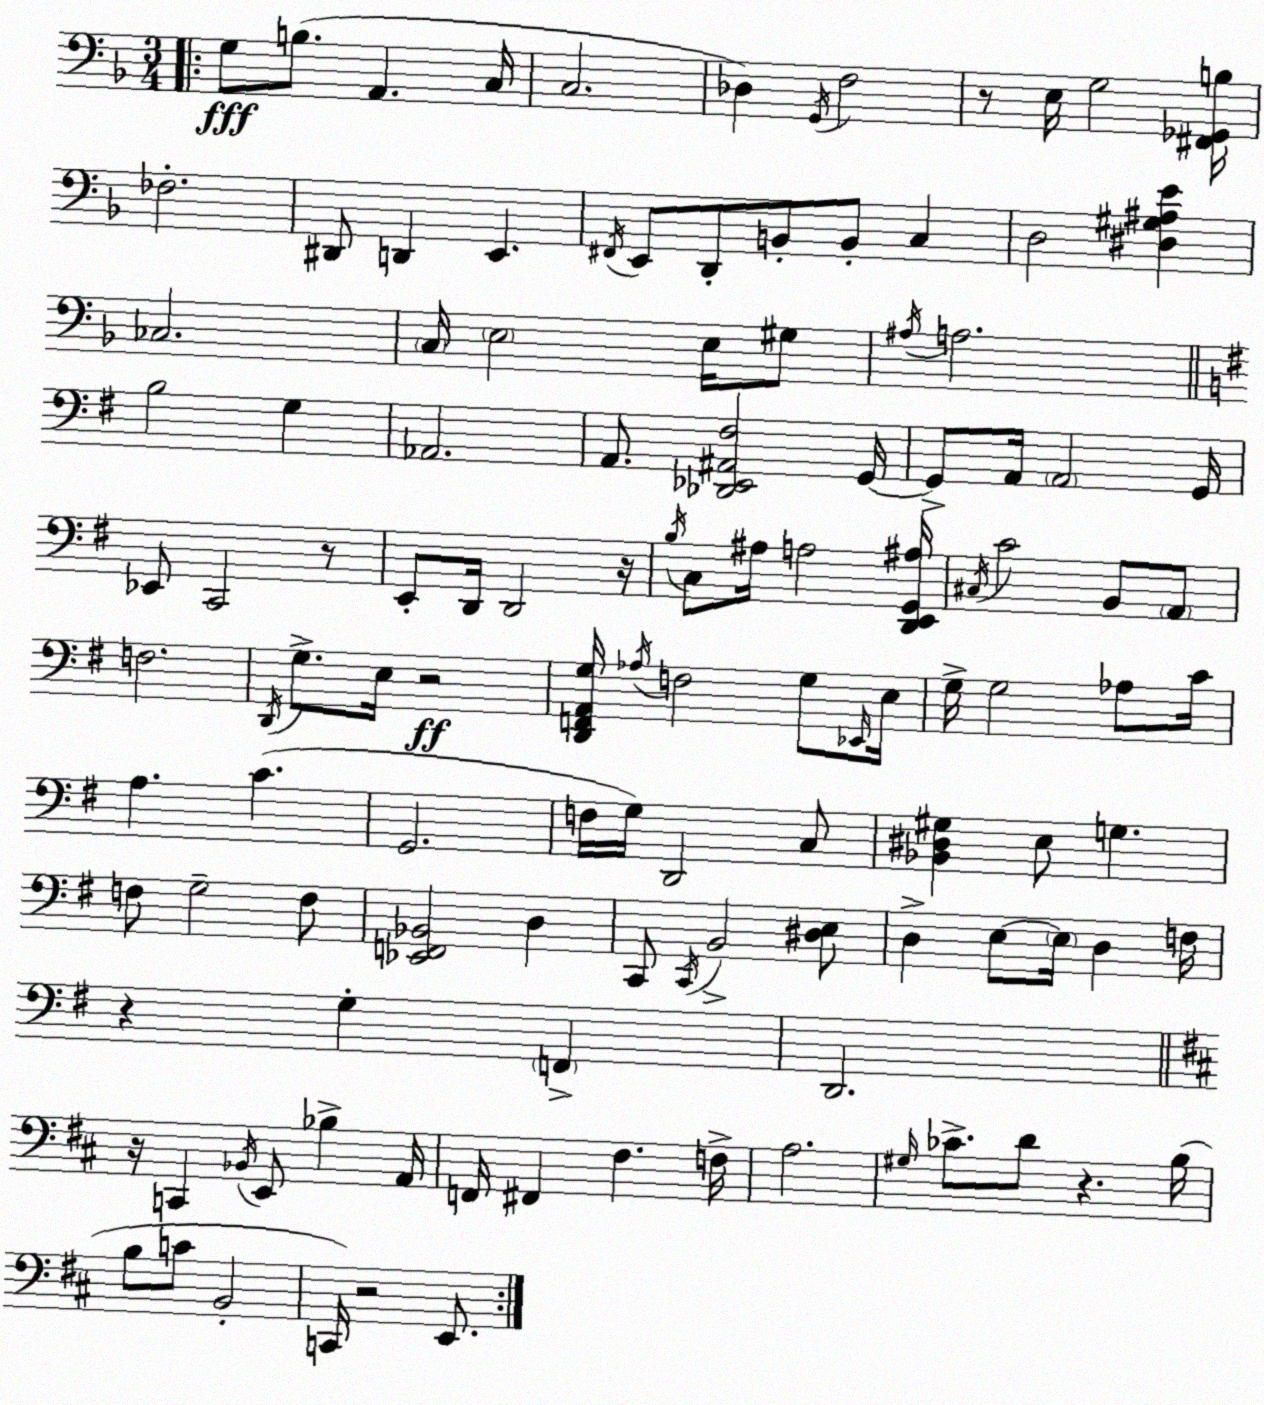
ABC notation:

X:1
T:
M:3/4
L:1/8
K:Dm clef=bass
|: !fff!G, (=B,3/2 A,,3 C,/2 | C,6 | _D,2) {/G,,/2} F,4 | z E,/2 G,4 [^F,,_G,,=B,]/2 |
._F,6 | ^D,, =D,,2 E,,3 | {/^F,,/2} E,, .D,, .=B,, .=B,, C,2 | D,4 [^D,^G,^A,E]2 |
_C,6 | C,/2 E,4 E,/2 ^G, | {/^A,/2} =A,6 ||
K:Em clef=bass
B,4 G,2 | _A,,6 | A,,3/2 [_D,,_E,,^A,,F,]4 G,,/2- | !accent!G,, A,,/2 A,,4 G,,/2 |
_E,, C,,4 z | .E,, D,,/2 D,,4 z/2 | {/B,/2} C, ^A,/2 =A,4 [D,,E,,G,,^A,]/2 | {/^C,/2} =C4 B,, A,, |
=F,6 | {/D,,/2} !accent!G,3/2 E,/2 !ff!z4 | [D,,=F,,A,,G,]/2 {/_A,/2} =F,4 G, {_E,,/2} =E,/2 | !accent!G,/2 G,4 _A, C/2 |
A,3 (C3 | G,,6 | =F,/2 G,/2) D,,4 C, | [_B,,^D,^G,]2 E, =G,3 |
=F, !tenuto!G,4 =F, | [_E,,=F,,_B,,]4 D,2 | C,, {/C,,/2} !accent!B,,4 [^D,E,] | !accent!D,2 E,- E,/2 D,2 =F,/2 |
z2 .G,2 !accent!=F,,2 | D,,6 ||
K:D clef=bass
z/2 =C,,2 {/_B,,/2} E,, !accent!_B,2 A,,/2 | =F,,/2 ^F,,2 ^F,3 !accent!=F,/2 | A,6 | {^G,/2} !accent!_C3/2 D z3 (B,/2 |
B, =C .B,,4 | =C,,/2) z4 E,,3/2 :|